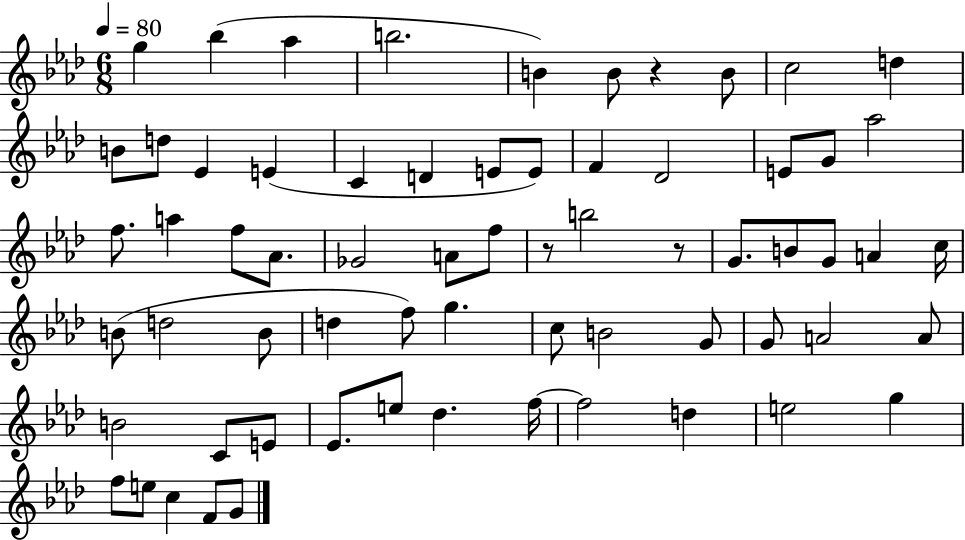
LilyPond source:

{
  \clef treble
  \numericTimeSignature
  \time 6/8
  \key aes \major
  \tempo 4 = 80
  g''4 bes''4( aes''4 | b''2. | b'4) b'8 r4 b'8 | c''2 d''4 | \break b'8 d''8 ees'4 e'4( | c'4 d'4 e'8 e'8) | f'4 des'2 | e'8 g'8 aes''2 | \break f''8. a''4 f''8 aes'8. | ges'2 a'8 f''8 | r8 b''2 r8 | g'8. b'8 g'8 a'4 c''16 | \break b'8( d''2 b'8 | d''4 f''8) g''4. | c''8 b'2 g'8 | g'8 a'2 a'8 | \break b'2 c'8 e'8 | ees'8. e''8 des''4. f''16~ | f''2 d''4 | e''2 g''4 | \break f''8 e''8 c''4 f'8 g'8 | \bar "|."
}